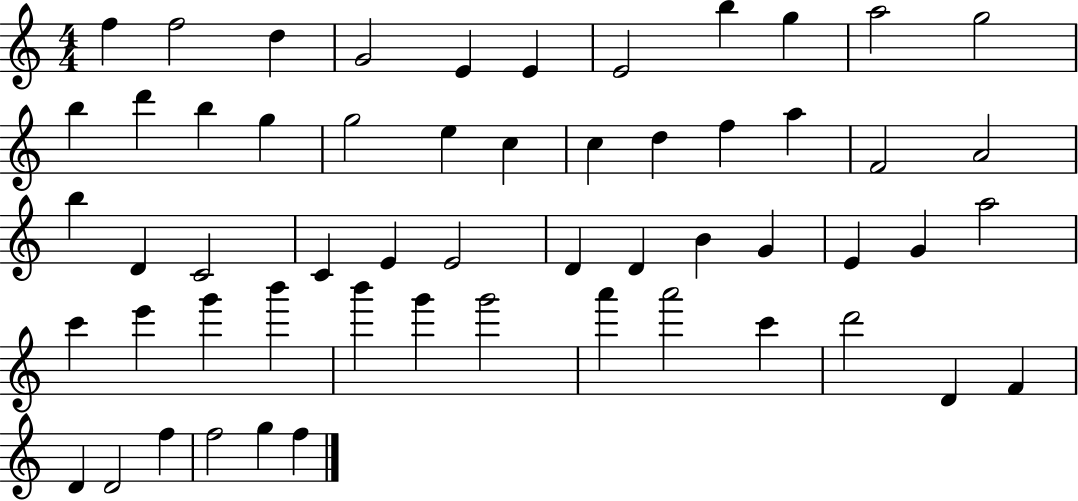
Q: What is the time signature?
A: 4/4